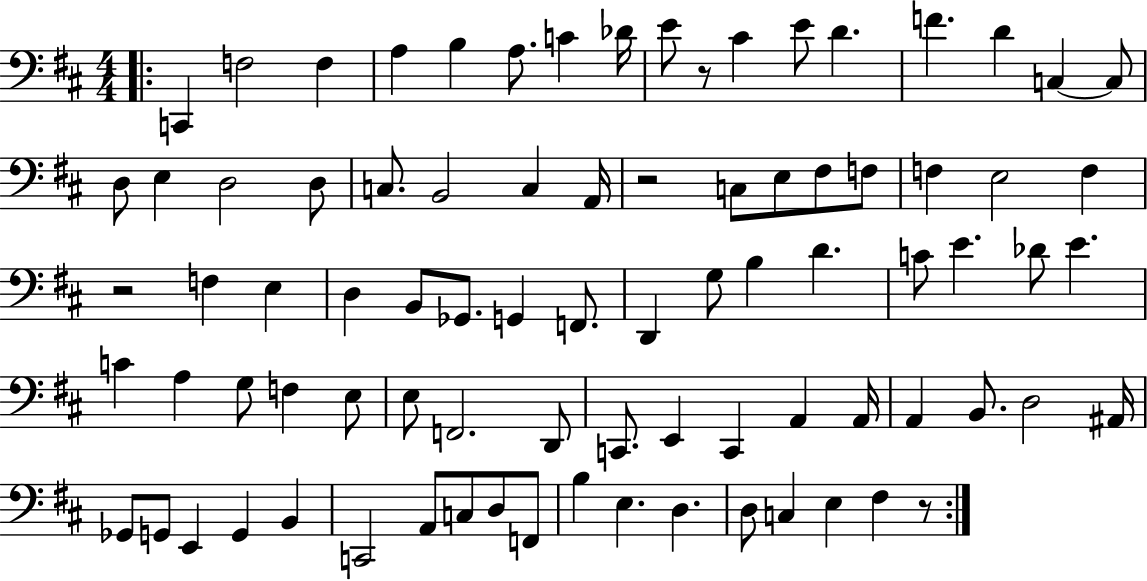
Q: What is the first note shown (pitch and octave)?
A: C2